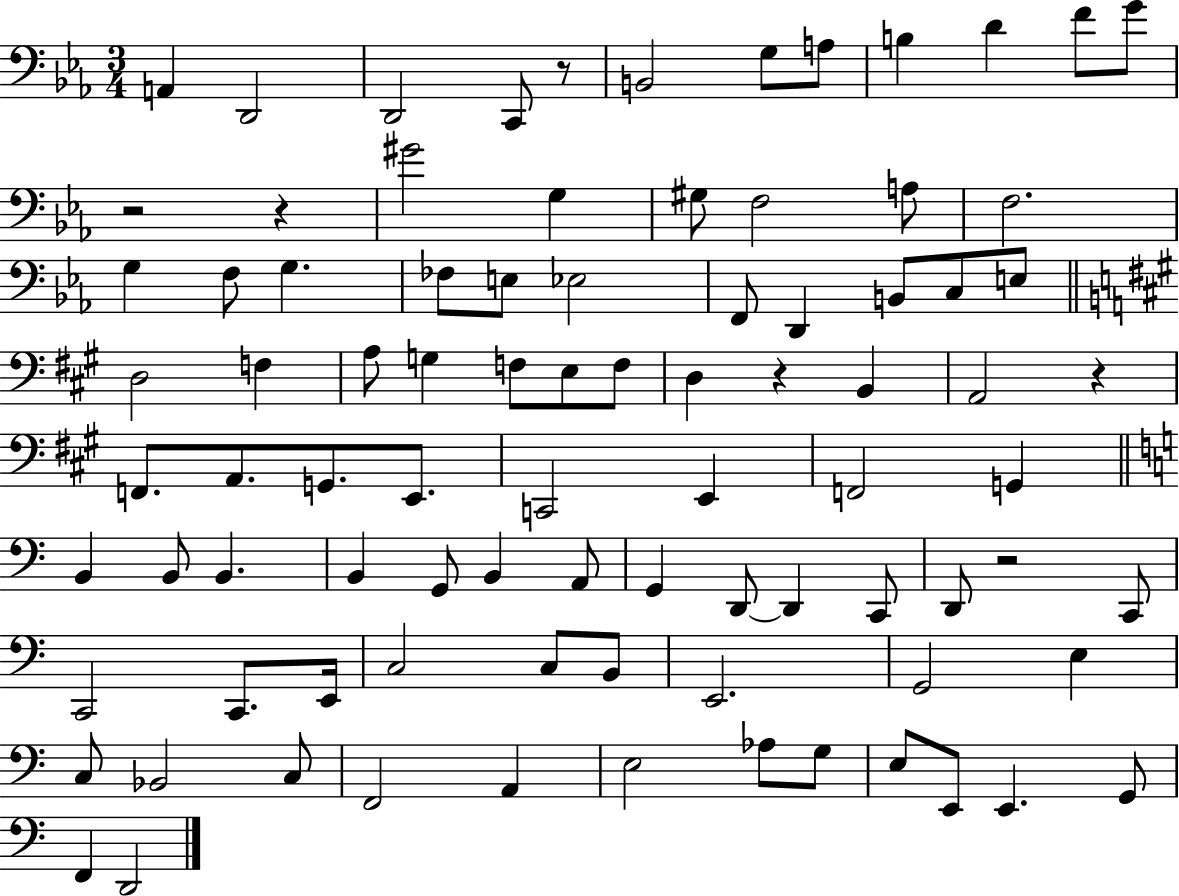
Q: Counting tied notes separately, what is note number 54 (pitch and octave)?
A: G2